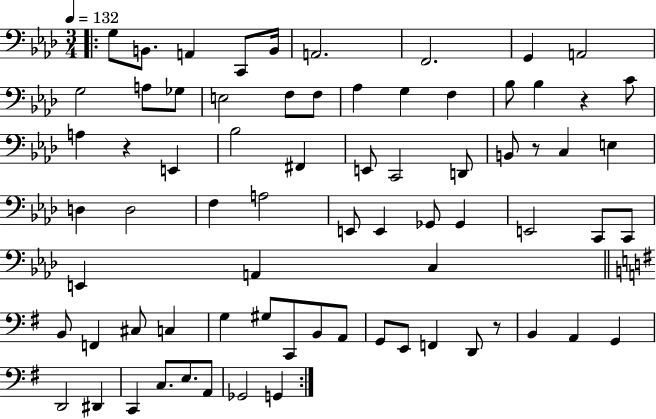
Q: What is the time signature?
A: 3/4